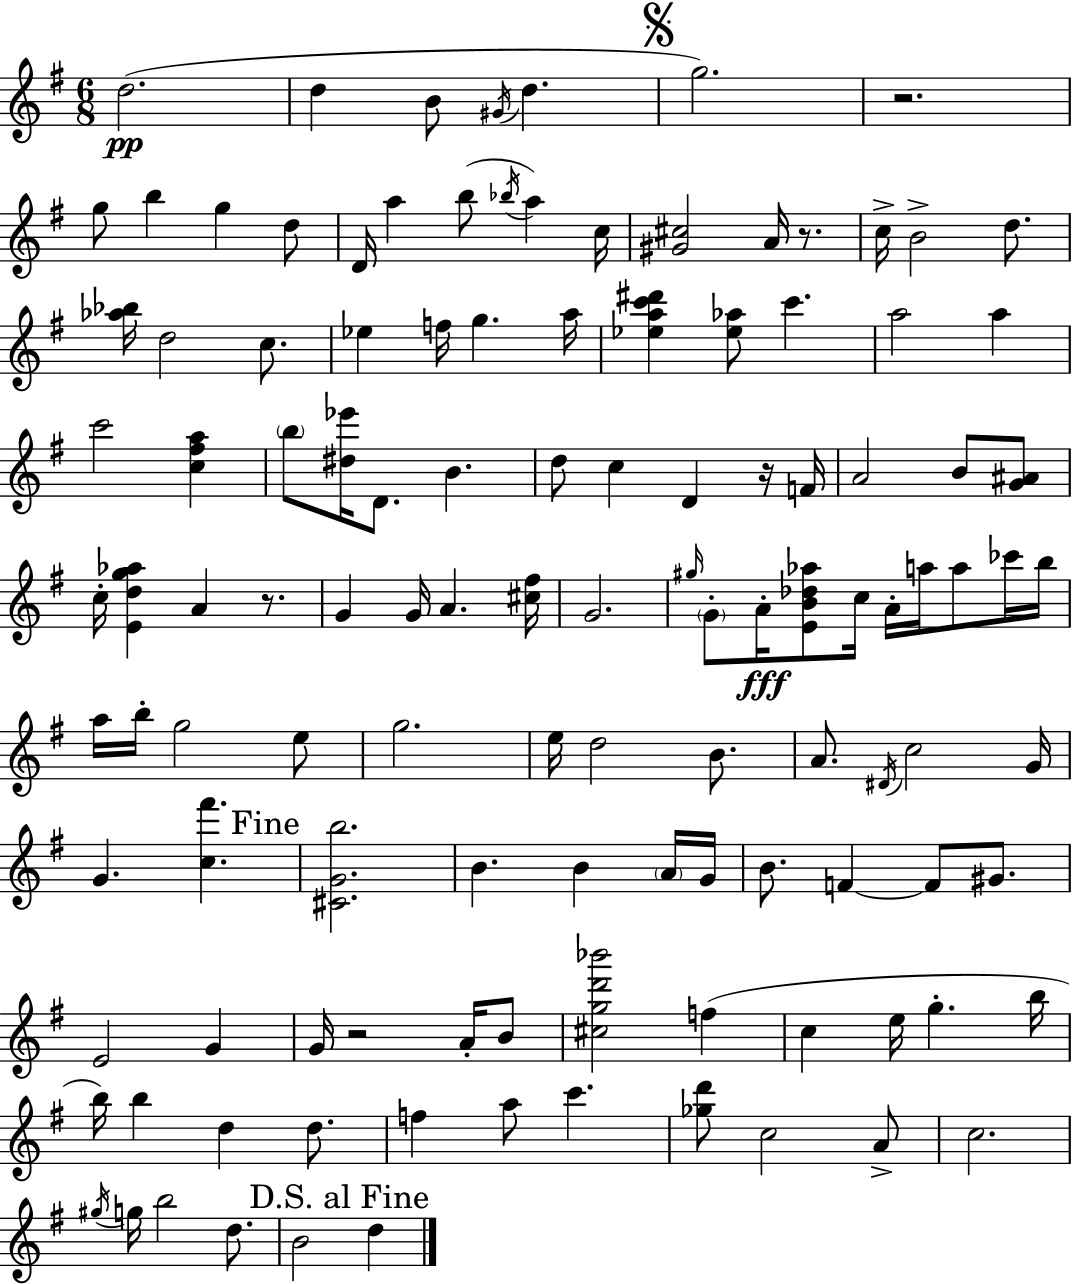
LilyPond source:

{
  \clef treble
  \numericTimeSignature
  \time 6/8
  \key g \major
  d''2.(\pp | d''4 b'8 \acciaccatura { gis'16 } d''4. | \mark \markup { \musicglyph "scripts.segno" } g''2.) | r2. | \break g''8 b''4 g''4 d''8 | d'16 a''4 b''8( \acciaccatura { bes''16 } a''4) c''16 | <gis' cis''>2 a'16 r8. | c''16-> b'2-> d''8. | \break <aes'' bes''>16 d''2 c''8. | ees''4 f''16 g''4. a''16 | <ees'' a'' c''' dis'''>4 <ees'' aes''>8 c'''4. | a''2 a''4 | \break c'''2 <c'' fis'' a''>4 | \parenthesize b''8 <dis'' ees'''>16 d'8. b'4. | d''8 c''4 d'4 r16 f'16 | a'2 b'8 <g' ais'>8 | \break c''16-. <e' d'' g'' aes''>4 a'4 r8. | g'4 g'16 a'4. <cis'' fis''>16 | g'2. | \grace { gis''16 } \parenthesize g'8-. a'16-.\fff <e' b' des'' aes''>8 c''16 a'16-. a''16 a''8 ces'''16 b''16 | \break a''16 b''16-. g''2 e''8 | g''2. | e''16 d''2 b'8. | a'8. \acciaccatura { dis'16 } c''2 g'16 | \break g'4. <c'' fis'''>4. | \once \override Score.RehearsalMark.break-visibility = #begin-of-line-invisible \once \override Score.RehearsalMark.self-alignment-X = #RIGHT \mark "Fine" <cis' g' b''>2. | b'4. b'4 \parenthesize a'16 g'16 | b'8. f'4~ f'8 gis'8. | \break e'2 g'4 | g'16 r2 a'16-. b'8 | <cis'' g'' d''' bes'''>2 f''4( | c''4 e''16 g''4.-. b''16 | \break b''16) b''4 d''4 d''8. | f''4 a''8 c'''4. | <ges'' d'''>8 c''2 a'8-> | c''2. | \break \acciaccatura { gis''16 } g''16 b''2 d''8. | b'2 d''4 | \once \override Score.RehearsalMark.break-visibility = #begin-of-line-invisible \once \override Score.RehearsalMark.self-alignment-X = #RIGHT \mark "D.S. al Fine" \bar "|."
}